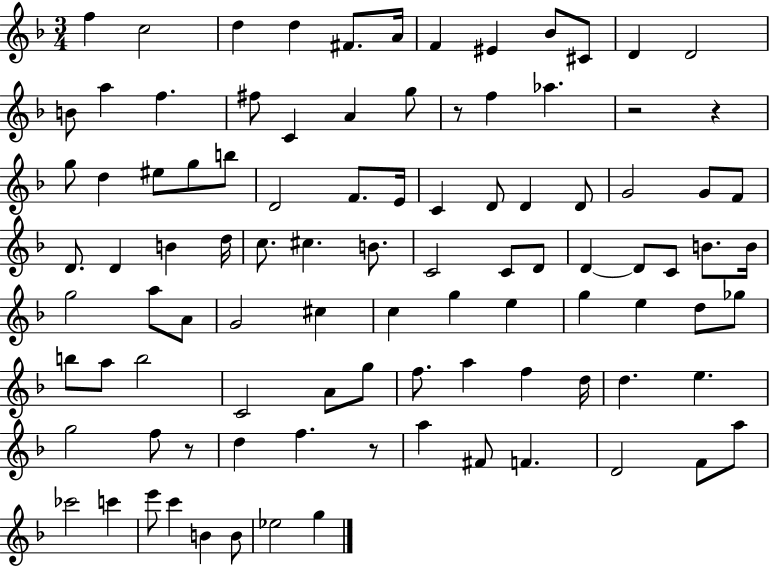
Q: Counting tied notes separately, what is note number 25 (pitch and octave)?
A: G5